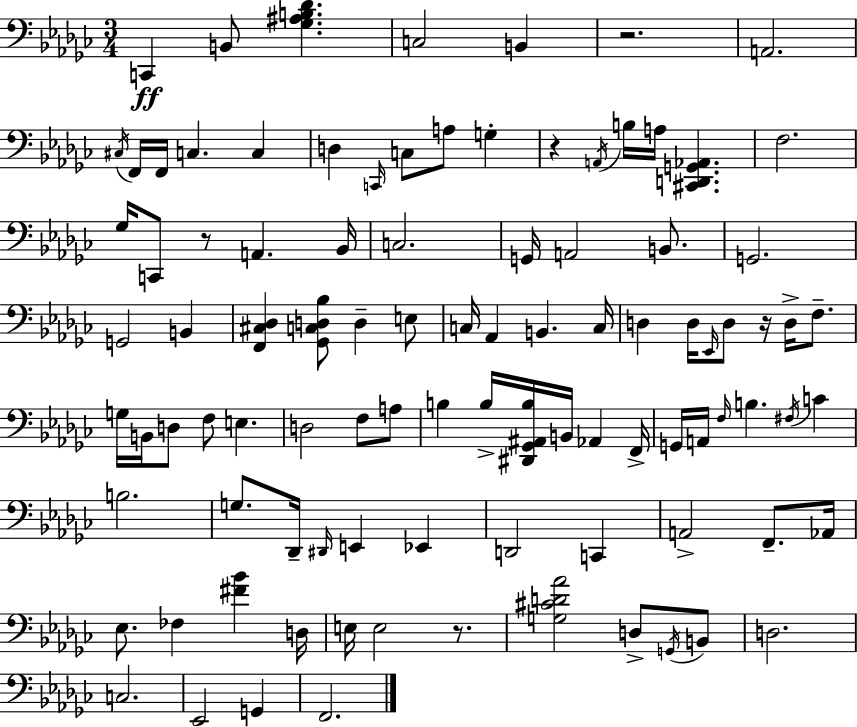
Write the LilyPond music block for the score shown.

{
  \clef bass
  \numericTimeSignature
  \time 3/4
  \key ees \minor
  c,4\ff b,8 <ges ais b des'>4. | c2 b,4 | r2. | a,2. | \break \acciaccatura { cis16 } f,16 f,16 c4. c4 | d4 \grace { c,16 } c8 a8 g4-. | r4 \acciaccatura { a,16 } b16 a16 <cis, d, g, aes,>4. | f2. | \break ges16 c,8 r8 a,4. bes,16 | c2. | g,16 a,2 b,8. | g,2. | \break g,2 b,4 | <f, cis des>4 <ges, c d bes>8 d4-- e8 | c16 aes,4 b,4. c16 | d4 d16 \grace { ees,16 } d8 r16 d16-> f8.-- | \break g16 b,16 d8 f8 e4. | d2 f8 a8 | b4 b16-> <dis, ges, ais, b>16 b,16 aes,4 f,16-> | g,16 a,16 \grace { f16 } b4. \acciaccatura { fis16 } c'4 | \break b2. | g8. des,16-- \grace { dis,16 } e,4 ees,4 | d,2 c,4 | a,2-> f,8.-- aes,16 | \break ees8. fes4 <fis' bes'>4 d16 | e16 e2 r8. | <g cis' d' aes'>2 d8-> \acciaccatura { g,16 } b,8 | d2. | \break c2. | ees,2 g,4 | f,2. | \bar "|."
}